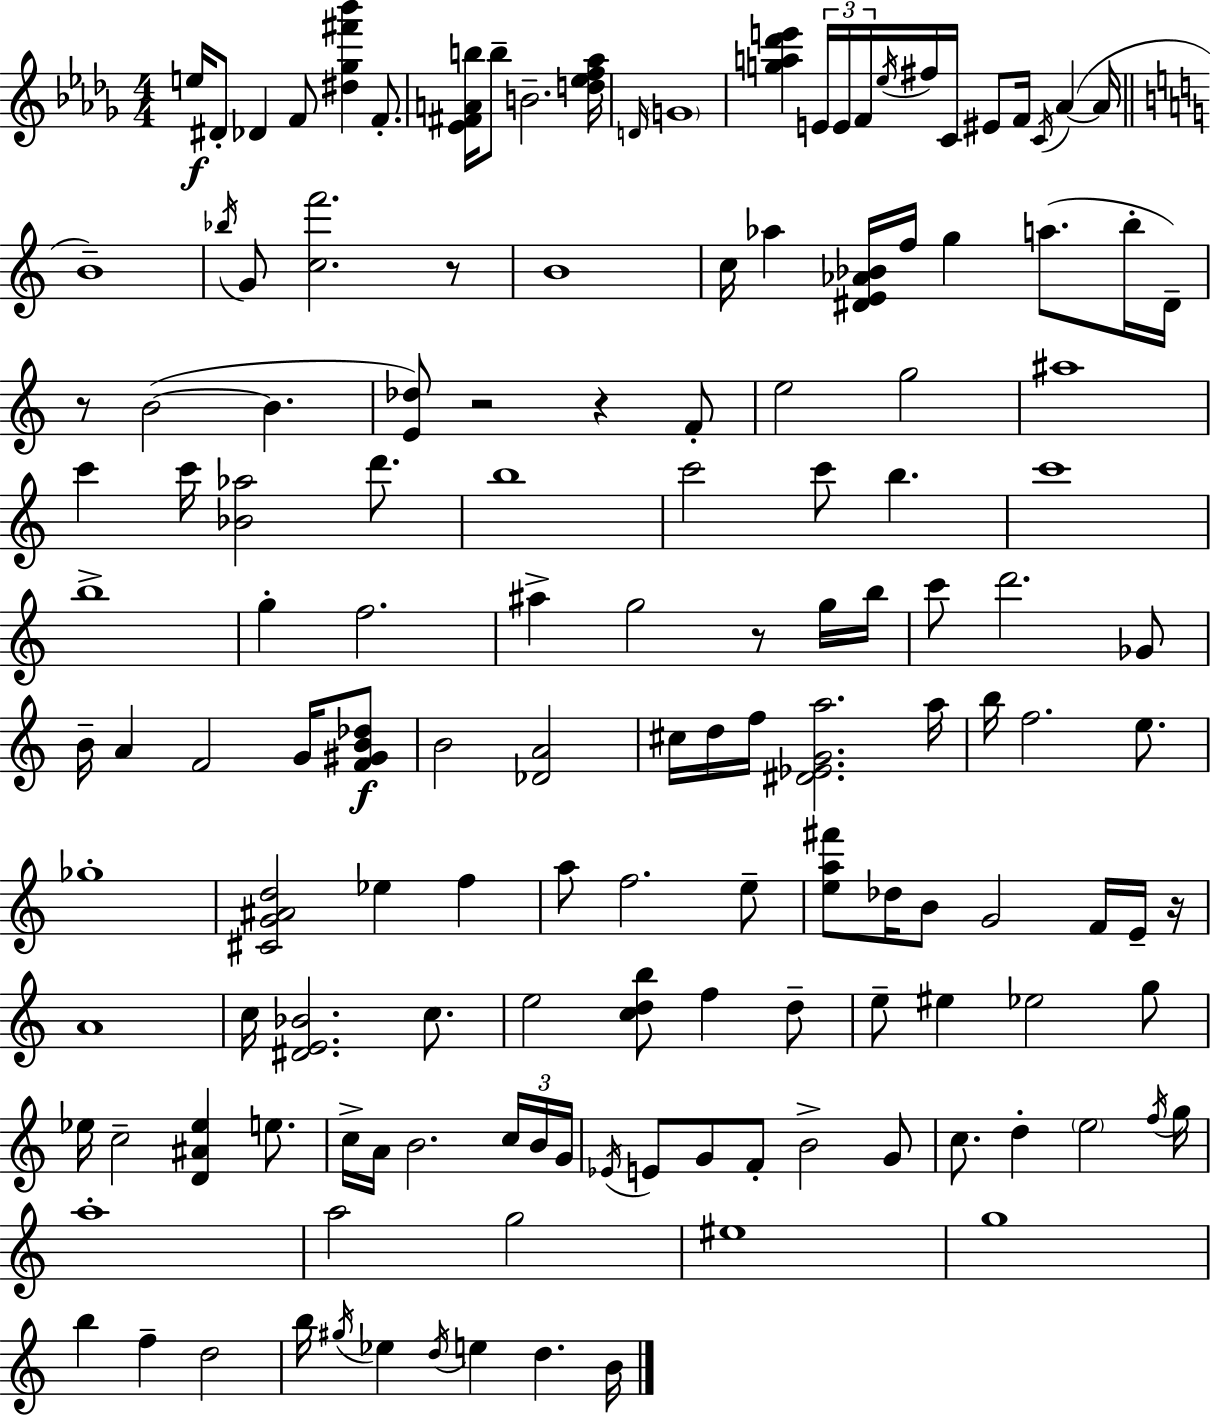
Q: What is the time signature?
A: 4/4